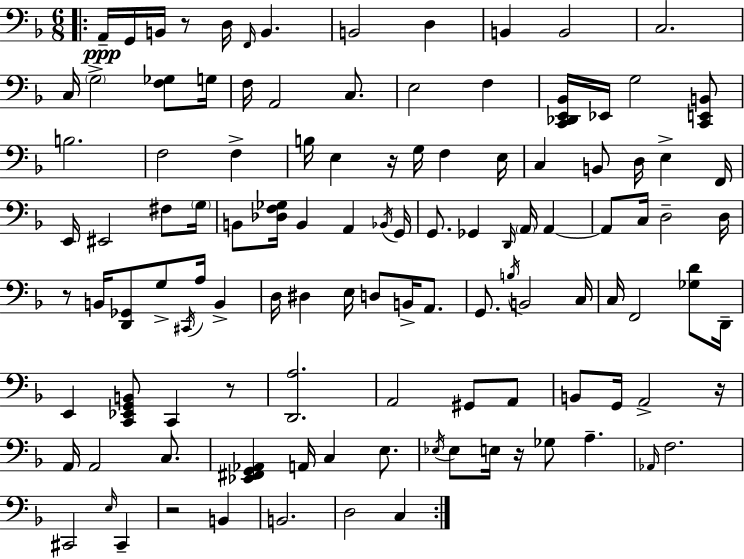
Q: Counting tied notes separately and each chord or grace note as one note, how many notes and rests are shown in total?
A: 114